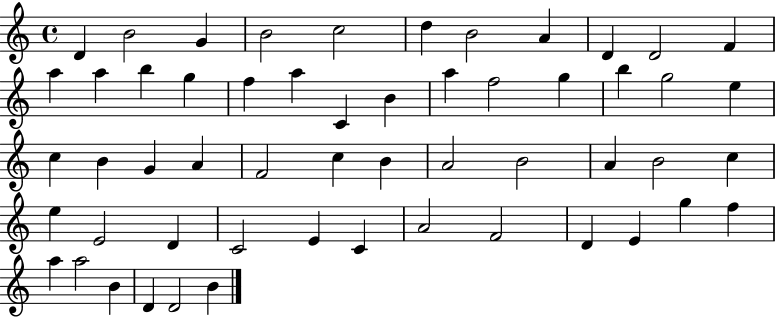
D4/q B4/h G4/q B4/h C5/h D5/q B4/h A4/q D4/q D4/h F4/q A5/q A5/q B5/q G5/q F5/q A5/q C4/q B4/q A5/q F5/h G5/q B5/q G5/h E5/q C5/q B4/q G4/q A4/q F4/h C5/q B4/q A4/h B4/h A4/q B4/h C5/q E5/q E4/h D4/q C4/h E4/q C4/q A4/h F4/h D4/q E4/q G5/q F5/q A5/q A5/h B4/q D4/q D4/h B4/q